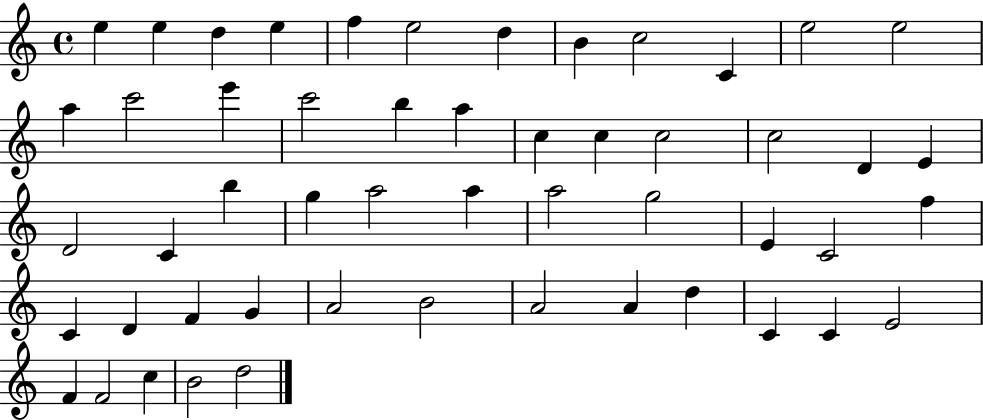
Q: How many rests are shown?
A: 0